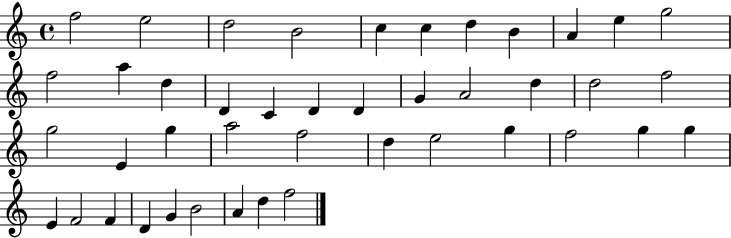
F5/h E5/h D5/h B4/h C5/q C5/q D5/q B4/q A4/q E5/q G5/h F5/h A5/q D5/q D4/q C4/q D4/q D4/q G4/q A4/h D5/q D5/h F5/h G5/h E4/q G5/q A5/h F5/h D5/q E5/h G5/q F5/h G5/q G5/q E4/q F4/h F4/q D4/q G4/q B4/h A4/q D5/q F5/h